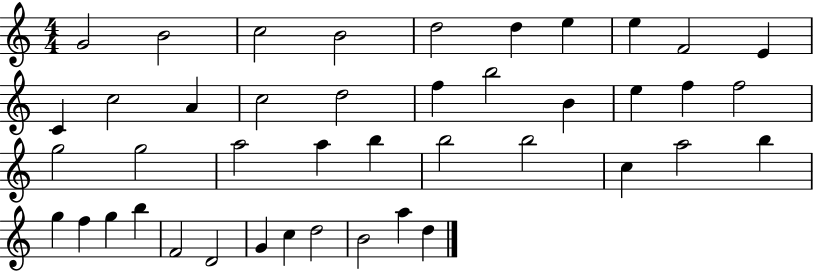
{
  \clef treble
  \numericTimeSignature
  \time 4/4
  \key c \major
  g'2 b'2 | c''2 b'2 | d''2 d''4 e''4 | e''4 f'2 e'4 | \break c'4 c''2 a'4 | c''2 d''2 | f''4 b''2 b'4 | e''4 f''4 f''2 | \break g''2 g''2 | a''2 a''4 b''4 | b''2 b''2 | c''4 a''2 b''4 | \break g''4 f''4 g''4 b''4 | f'2 d'2 | g'4 c''4 d''2 | b'2 a''4 d''4 | \break \bar "|."
}